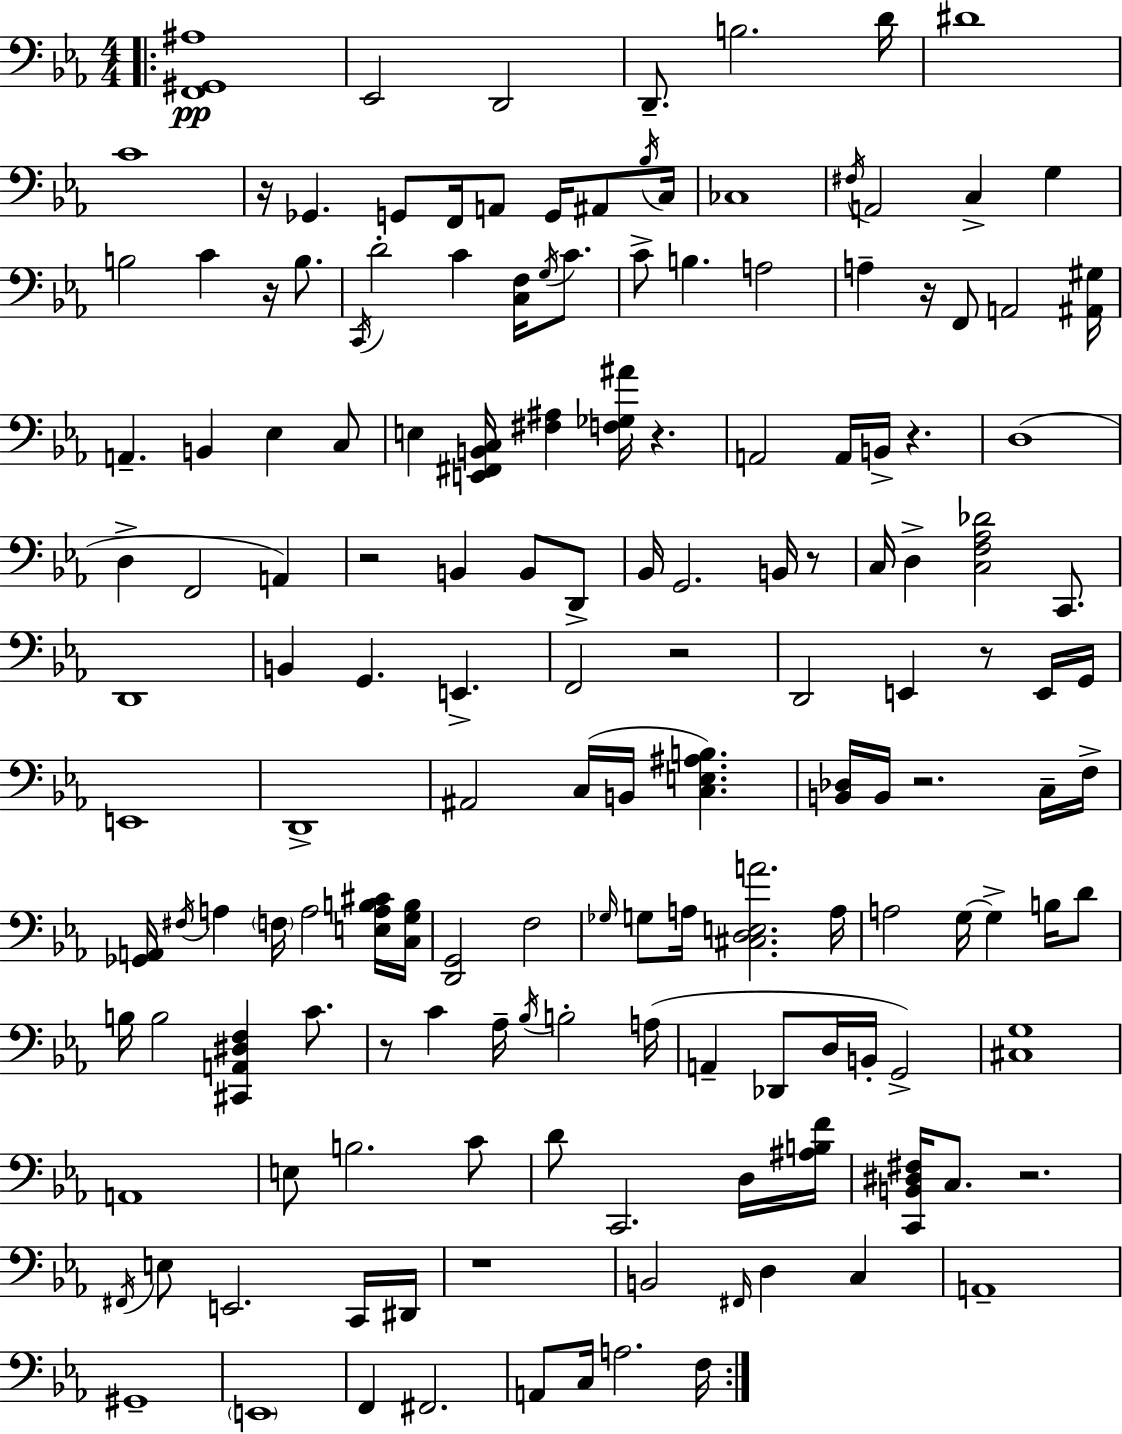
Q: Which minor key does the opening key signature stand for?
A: C minor